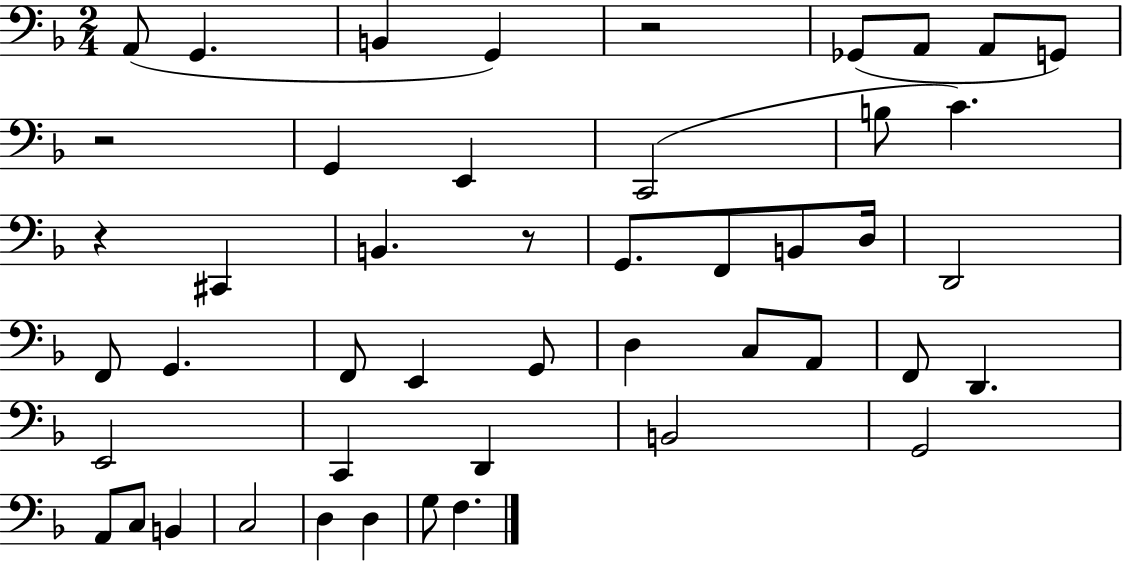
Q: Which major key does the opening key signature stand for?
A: F major